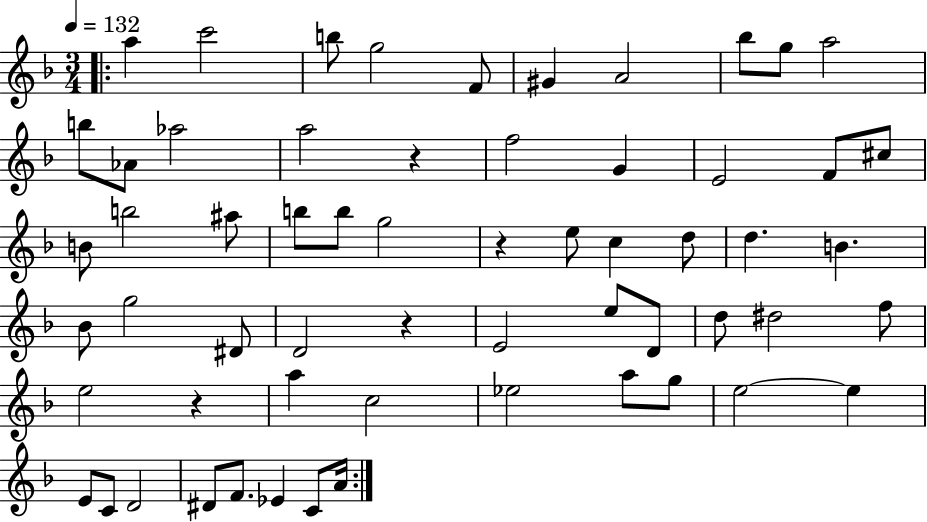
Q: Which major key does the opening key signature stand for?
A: F major